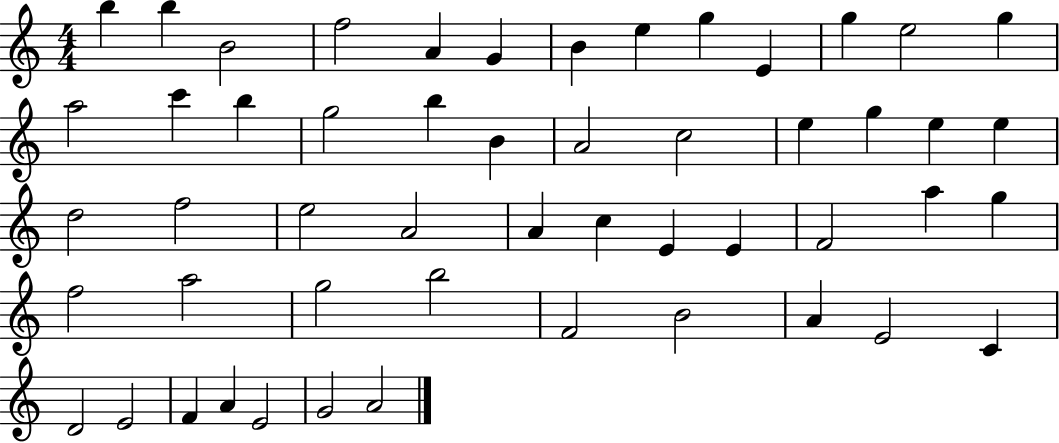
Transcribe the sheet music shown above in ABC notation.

X:1
T:
M:4/4
L:1/8
K:C
b2 b2 B4 | f4 A2 G2 | B2 e2 g2 E2 | g2 e4 g2 |
a4 c'2 b2 | g4 b2 B2 | A4 c4 | e2 g2 e2 e2 |
d4 f4 | e4 A4 | A2 c2 E2 E2 | F4 a2 g2 |
f4 a4 | g4 b4 | F4 B4 | A2 E4 C2 |
D4 E4 | F2 A2 E4 | G4 A4 |]